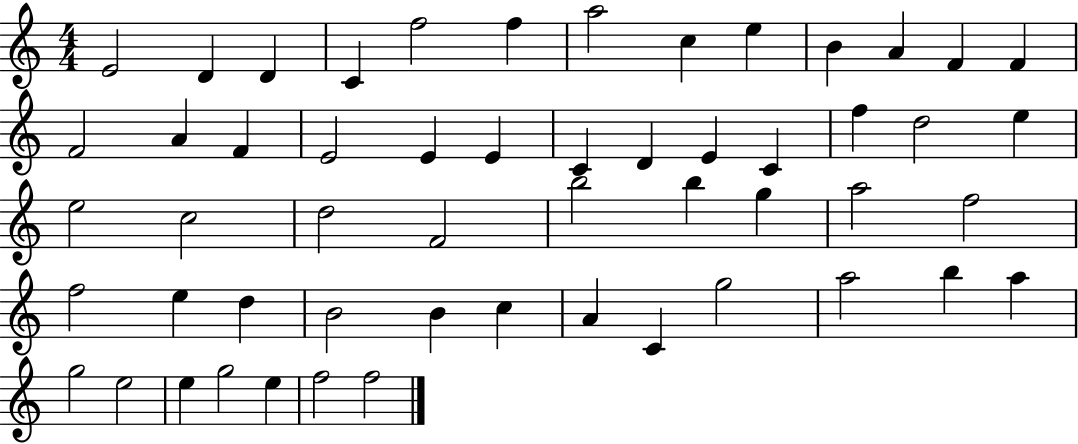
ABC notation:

X:1
T:
M:4/4
L:1/8
K:C
E4 D2 D2 | C2 f4 f2 | a4 c2 e2 | B2 A2 F2 F2 |
F4 A2 F2 | E4 E2 E2 | C2 D2 E2 C2 | f2 d4 e2 |
e4 c4 | d4 F4 | b4 b2 g2 | a4 f4 |
f4 e2 d2 | B4 B2 c2 | A2 C2 g4 | a4 b2 a2 |
g4 e4 | e2 g4 e2 | f4 f4 |]